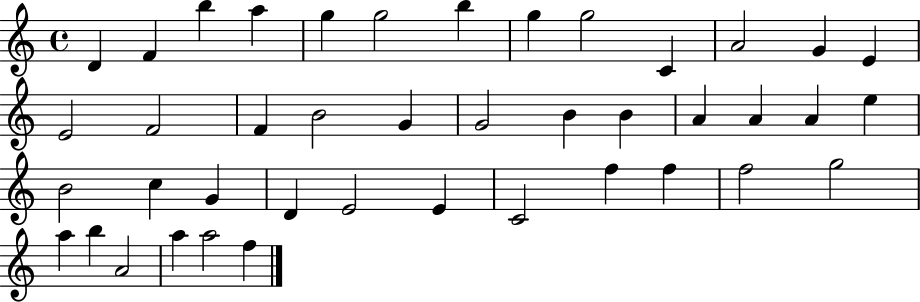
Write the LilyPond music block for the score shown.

{
  \clef treble
  \time 4/4
  \defaultTimeSignature
  \key c \major
  d'4 f'4 b''4 a''4 | g''4 g''2 b''4 | g''4 g''2 c'4 | a'2 g'4 e'4 | \break e'2 f'2 | f'4 b'2 g'4 | g'2 b'4 b'4 | a'4 a'4 a'4 e''4 | \break b'2 c''4 g'4 | d'4 e'2 e'4 | c'2 f''4 f''4 | f''2 g''2 | \break a''4 b''4 a'2 | a''4 a''2 f''4 | \bar "|."
}